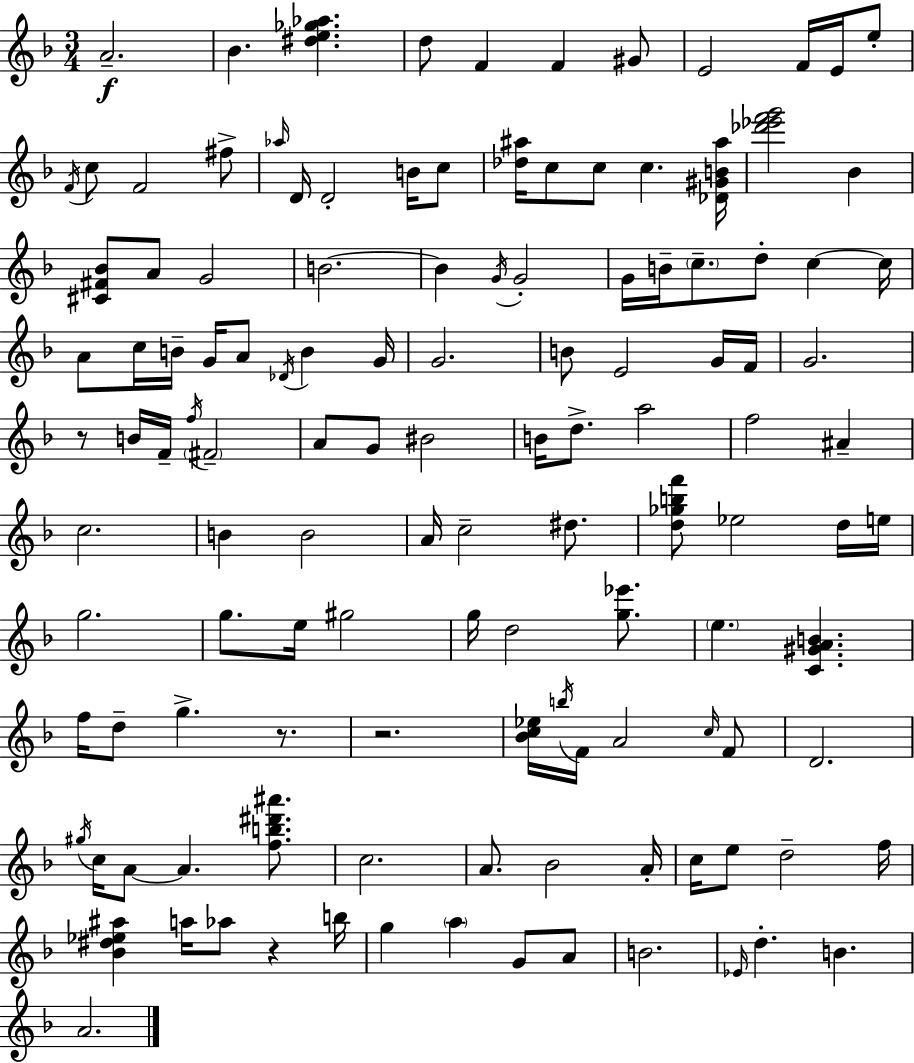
A4/h. Bb4/q. [D#5,E5,Gb5,Ab5]/q. D5/e F4/q F4/q G#4/e E4/h F4/s E4/s E5/e {F4/s} C5/e F4/h F#5/e {Ab5/s} D4/s D4/h B4/s C5/e [Db5,A#5]/s C5/e C5/e C5/q. [Db4,G#4,B4,A#5]/s [Db6,Eb6,F6,G6]/h Bb4/q [C#4,F#4,Bb4]/e A4/e G4/h B4/h. B4/q {G4/s} G4/h G4/s B4/s C5/e. D5/e C5/q C5/s A4/e C5/s B4/s G4/s A4/e {Db4/s} B4/q G4/s G4/h. B4/e E4/h G4/s F4/s G4/h. R/e B4/s F4/s {F5/s} F#4/h A4/e G4/e B#4/h B4/s D5/e. A5/h F5/h A#4/q C5/h. B4/q B4/h A4/s C5/h D#5/e. [D5,Gb5,B5,F6]/e Eb5/h D5/s E5/s G5/h. G5/e. E5/s G#5/h G5/s D5/h [G5,Eb6]/e. E5/q. [C4,G#4,A4,B4]/q. F5/s D5/e G5/q. R/e. R/h. [Bb4,C5,Eb5]/s {B5/s} F4/s A4/h {C5/s} F4/e D4/h. {G#5/s} C5/s A4/e A4/q. [F5,B5,D#6,A#6]/e. C5/h. A4/e. Bb4/h A4/s C5/s E5/e D5/h F5/s [Bb4,D#5,Eb5,A#5]/q A5/s Ab5/e R/q B5/s G5/q A5/q G4/e A4/e B4/h. {Eb4/s} D5/q. B4/q. A4/h.